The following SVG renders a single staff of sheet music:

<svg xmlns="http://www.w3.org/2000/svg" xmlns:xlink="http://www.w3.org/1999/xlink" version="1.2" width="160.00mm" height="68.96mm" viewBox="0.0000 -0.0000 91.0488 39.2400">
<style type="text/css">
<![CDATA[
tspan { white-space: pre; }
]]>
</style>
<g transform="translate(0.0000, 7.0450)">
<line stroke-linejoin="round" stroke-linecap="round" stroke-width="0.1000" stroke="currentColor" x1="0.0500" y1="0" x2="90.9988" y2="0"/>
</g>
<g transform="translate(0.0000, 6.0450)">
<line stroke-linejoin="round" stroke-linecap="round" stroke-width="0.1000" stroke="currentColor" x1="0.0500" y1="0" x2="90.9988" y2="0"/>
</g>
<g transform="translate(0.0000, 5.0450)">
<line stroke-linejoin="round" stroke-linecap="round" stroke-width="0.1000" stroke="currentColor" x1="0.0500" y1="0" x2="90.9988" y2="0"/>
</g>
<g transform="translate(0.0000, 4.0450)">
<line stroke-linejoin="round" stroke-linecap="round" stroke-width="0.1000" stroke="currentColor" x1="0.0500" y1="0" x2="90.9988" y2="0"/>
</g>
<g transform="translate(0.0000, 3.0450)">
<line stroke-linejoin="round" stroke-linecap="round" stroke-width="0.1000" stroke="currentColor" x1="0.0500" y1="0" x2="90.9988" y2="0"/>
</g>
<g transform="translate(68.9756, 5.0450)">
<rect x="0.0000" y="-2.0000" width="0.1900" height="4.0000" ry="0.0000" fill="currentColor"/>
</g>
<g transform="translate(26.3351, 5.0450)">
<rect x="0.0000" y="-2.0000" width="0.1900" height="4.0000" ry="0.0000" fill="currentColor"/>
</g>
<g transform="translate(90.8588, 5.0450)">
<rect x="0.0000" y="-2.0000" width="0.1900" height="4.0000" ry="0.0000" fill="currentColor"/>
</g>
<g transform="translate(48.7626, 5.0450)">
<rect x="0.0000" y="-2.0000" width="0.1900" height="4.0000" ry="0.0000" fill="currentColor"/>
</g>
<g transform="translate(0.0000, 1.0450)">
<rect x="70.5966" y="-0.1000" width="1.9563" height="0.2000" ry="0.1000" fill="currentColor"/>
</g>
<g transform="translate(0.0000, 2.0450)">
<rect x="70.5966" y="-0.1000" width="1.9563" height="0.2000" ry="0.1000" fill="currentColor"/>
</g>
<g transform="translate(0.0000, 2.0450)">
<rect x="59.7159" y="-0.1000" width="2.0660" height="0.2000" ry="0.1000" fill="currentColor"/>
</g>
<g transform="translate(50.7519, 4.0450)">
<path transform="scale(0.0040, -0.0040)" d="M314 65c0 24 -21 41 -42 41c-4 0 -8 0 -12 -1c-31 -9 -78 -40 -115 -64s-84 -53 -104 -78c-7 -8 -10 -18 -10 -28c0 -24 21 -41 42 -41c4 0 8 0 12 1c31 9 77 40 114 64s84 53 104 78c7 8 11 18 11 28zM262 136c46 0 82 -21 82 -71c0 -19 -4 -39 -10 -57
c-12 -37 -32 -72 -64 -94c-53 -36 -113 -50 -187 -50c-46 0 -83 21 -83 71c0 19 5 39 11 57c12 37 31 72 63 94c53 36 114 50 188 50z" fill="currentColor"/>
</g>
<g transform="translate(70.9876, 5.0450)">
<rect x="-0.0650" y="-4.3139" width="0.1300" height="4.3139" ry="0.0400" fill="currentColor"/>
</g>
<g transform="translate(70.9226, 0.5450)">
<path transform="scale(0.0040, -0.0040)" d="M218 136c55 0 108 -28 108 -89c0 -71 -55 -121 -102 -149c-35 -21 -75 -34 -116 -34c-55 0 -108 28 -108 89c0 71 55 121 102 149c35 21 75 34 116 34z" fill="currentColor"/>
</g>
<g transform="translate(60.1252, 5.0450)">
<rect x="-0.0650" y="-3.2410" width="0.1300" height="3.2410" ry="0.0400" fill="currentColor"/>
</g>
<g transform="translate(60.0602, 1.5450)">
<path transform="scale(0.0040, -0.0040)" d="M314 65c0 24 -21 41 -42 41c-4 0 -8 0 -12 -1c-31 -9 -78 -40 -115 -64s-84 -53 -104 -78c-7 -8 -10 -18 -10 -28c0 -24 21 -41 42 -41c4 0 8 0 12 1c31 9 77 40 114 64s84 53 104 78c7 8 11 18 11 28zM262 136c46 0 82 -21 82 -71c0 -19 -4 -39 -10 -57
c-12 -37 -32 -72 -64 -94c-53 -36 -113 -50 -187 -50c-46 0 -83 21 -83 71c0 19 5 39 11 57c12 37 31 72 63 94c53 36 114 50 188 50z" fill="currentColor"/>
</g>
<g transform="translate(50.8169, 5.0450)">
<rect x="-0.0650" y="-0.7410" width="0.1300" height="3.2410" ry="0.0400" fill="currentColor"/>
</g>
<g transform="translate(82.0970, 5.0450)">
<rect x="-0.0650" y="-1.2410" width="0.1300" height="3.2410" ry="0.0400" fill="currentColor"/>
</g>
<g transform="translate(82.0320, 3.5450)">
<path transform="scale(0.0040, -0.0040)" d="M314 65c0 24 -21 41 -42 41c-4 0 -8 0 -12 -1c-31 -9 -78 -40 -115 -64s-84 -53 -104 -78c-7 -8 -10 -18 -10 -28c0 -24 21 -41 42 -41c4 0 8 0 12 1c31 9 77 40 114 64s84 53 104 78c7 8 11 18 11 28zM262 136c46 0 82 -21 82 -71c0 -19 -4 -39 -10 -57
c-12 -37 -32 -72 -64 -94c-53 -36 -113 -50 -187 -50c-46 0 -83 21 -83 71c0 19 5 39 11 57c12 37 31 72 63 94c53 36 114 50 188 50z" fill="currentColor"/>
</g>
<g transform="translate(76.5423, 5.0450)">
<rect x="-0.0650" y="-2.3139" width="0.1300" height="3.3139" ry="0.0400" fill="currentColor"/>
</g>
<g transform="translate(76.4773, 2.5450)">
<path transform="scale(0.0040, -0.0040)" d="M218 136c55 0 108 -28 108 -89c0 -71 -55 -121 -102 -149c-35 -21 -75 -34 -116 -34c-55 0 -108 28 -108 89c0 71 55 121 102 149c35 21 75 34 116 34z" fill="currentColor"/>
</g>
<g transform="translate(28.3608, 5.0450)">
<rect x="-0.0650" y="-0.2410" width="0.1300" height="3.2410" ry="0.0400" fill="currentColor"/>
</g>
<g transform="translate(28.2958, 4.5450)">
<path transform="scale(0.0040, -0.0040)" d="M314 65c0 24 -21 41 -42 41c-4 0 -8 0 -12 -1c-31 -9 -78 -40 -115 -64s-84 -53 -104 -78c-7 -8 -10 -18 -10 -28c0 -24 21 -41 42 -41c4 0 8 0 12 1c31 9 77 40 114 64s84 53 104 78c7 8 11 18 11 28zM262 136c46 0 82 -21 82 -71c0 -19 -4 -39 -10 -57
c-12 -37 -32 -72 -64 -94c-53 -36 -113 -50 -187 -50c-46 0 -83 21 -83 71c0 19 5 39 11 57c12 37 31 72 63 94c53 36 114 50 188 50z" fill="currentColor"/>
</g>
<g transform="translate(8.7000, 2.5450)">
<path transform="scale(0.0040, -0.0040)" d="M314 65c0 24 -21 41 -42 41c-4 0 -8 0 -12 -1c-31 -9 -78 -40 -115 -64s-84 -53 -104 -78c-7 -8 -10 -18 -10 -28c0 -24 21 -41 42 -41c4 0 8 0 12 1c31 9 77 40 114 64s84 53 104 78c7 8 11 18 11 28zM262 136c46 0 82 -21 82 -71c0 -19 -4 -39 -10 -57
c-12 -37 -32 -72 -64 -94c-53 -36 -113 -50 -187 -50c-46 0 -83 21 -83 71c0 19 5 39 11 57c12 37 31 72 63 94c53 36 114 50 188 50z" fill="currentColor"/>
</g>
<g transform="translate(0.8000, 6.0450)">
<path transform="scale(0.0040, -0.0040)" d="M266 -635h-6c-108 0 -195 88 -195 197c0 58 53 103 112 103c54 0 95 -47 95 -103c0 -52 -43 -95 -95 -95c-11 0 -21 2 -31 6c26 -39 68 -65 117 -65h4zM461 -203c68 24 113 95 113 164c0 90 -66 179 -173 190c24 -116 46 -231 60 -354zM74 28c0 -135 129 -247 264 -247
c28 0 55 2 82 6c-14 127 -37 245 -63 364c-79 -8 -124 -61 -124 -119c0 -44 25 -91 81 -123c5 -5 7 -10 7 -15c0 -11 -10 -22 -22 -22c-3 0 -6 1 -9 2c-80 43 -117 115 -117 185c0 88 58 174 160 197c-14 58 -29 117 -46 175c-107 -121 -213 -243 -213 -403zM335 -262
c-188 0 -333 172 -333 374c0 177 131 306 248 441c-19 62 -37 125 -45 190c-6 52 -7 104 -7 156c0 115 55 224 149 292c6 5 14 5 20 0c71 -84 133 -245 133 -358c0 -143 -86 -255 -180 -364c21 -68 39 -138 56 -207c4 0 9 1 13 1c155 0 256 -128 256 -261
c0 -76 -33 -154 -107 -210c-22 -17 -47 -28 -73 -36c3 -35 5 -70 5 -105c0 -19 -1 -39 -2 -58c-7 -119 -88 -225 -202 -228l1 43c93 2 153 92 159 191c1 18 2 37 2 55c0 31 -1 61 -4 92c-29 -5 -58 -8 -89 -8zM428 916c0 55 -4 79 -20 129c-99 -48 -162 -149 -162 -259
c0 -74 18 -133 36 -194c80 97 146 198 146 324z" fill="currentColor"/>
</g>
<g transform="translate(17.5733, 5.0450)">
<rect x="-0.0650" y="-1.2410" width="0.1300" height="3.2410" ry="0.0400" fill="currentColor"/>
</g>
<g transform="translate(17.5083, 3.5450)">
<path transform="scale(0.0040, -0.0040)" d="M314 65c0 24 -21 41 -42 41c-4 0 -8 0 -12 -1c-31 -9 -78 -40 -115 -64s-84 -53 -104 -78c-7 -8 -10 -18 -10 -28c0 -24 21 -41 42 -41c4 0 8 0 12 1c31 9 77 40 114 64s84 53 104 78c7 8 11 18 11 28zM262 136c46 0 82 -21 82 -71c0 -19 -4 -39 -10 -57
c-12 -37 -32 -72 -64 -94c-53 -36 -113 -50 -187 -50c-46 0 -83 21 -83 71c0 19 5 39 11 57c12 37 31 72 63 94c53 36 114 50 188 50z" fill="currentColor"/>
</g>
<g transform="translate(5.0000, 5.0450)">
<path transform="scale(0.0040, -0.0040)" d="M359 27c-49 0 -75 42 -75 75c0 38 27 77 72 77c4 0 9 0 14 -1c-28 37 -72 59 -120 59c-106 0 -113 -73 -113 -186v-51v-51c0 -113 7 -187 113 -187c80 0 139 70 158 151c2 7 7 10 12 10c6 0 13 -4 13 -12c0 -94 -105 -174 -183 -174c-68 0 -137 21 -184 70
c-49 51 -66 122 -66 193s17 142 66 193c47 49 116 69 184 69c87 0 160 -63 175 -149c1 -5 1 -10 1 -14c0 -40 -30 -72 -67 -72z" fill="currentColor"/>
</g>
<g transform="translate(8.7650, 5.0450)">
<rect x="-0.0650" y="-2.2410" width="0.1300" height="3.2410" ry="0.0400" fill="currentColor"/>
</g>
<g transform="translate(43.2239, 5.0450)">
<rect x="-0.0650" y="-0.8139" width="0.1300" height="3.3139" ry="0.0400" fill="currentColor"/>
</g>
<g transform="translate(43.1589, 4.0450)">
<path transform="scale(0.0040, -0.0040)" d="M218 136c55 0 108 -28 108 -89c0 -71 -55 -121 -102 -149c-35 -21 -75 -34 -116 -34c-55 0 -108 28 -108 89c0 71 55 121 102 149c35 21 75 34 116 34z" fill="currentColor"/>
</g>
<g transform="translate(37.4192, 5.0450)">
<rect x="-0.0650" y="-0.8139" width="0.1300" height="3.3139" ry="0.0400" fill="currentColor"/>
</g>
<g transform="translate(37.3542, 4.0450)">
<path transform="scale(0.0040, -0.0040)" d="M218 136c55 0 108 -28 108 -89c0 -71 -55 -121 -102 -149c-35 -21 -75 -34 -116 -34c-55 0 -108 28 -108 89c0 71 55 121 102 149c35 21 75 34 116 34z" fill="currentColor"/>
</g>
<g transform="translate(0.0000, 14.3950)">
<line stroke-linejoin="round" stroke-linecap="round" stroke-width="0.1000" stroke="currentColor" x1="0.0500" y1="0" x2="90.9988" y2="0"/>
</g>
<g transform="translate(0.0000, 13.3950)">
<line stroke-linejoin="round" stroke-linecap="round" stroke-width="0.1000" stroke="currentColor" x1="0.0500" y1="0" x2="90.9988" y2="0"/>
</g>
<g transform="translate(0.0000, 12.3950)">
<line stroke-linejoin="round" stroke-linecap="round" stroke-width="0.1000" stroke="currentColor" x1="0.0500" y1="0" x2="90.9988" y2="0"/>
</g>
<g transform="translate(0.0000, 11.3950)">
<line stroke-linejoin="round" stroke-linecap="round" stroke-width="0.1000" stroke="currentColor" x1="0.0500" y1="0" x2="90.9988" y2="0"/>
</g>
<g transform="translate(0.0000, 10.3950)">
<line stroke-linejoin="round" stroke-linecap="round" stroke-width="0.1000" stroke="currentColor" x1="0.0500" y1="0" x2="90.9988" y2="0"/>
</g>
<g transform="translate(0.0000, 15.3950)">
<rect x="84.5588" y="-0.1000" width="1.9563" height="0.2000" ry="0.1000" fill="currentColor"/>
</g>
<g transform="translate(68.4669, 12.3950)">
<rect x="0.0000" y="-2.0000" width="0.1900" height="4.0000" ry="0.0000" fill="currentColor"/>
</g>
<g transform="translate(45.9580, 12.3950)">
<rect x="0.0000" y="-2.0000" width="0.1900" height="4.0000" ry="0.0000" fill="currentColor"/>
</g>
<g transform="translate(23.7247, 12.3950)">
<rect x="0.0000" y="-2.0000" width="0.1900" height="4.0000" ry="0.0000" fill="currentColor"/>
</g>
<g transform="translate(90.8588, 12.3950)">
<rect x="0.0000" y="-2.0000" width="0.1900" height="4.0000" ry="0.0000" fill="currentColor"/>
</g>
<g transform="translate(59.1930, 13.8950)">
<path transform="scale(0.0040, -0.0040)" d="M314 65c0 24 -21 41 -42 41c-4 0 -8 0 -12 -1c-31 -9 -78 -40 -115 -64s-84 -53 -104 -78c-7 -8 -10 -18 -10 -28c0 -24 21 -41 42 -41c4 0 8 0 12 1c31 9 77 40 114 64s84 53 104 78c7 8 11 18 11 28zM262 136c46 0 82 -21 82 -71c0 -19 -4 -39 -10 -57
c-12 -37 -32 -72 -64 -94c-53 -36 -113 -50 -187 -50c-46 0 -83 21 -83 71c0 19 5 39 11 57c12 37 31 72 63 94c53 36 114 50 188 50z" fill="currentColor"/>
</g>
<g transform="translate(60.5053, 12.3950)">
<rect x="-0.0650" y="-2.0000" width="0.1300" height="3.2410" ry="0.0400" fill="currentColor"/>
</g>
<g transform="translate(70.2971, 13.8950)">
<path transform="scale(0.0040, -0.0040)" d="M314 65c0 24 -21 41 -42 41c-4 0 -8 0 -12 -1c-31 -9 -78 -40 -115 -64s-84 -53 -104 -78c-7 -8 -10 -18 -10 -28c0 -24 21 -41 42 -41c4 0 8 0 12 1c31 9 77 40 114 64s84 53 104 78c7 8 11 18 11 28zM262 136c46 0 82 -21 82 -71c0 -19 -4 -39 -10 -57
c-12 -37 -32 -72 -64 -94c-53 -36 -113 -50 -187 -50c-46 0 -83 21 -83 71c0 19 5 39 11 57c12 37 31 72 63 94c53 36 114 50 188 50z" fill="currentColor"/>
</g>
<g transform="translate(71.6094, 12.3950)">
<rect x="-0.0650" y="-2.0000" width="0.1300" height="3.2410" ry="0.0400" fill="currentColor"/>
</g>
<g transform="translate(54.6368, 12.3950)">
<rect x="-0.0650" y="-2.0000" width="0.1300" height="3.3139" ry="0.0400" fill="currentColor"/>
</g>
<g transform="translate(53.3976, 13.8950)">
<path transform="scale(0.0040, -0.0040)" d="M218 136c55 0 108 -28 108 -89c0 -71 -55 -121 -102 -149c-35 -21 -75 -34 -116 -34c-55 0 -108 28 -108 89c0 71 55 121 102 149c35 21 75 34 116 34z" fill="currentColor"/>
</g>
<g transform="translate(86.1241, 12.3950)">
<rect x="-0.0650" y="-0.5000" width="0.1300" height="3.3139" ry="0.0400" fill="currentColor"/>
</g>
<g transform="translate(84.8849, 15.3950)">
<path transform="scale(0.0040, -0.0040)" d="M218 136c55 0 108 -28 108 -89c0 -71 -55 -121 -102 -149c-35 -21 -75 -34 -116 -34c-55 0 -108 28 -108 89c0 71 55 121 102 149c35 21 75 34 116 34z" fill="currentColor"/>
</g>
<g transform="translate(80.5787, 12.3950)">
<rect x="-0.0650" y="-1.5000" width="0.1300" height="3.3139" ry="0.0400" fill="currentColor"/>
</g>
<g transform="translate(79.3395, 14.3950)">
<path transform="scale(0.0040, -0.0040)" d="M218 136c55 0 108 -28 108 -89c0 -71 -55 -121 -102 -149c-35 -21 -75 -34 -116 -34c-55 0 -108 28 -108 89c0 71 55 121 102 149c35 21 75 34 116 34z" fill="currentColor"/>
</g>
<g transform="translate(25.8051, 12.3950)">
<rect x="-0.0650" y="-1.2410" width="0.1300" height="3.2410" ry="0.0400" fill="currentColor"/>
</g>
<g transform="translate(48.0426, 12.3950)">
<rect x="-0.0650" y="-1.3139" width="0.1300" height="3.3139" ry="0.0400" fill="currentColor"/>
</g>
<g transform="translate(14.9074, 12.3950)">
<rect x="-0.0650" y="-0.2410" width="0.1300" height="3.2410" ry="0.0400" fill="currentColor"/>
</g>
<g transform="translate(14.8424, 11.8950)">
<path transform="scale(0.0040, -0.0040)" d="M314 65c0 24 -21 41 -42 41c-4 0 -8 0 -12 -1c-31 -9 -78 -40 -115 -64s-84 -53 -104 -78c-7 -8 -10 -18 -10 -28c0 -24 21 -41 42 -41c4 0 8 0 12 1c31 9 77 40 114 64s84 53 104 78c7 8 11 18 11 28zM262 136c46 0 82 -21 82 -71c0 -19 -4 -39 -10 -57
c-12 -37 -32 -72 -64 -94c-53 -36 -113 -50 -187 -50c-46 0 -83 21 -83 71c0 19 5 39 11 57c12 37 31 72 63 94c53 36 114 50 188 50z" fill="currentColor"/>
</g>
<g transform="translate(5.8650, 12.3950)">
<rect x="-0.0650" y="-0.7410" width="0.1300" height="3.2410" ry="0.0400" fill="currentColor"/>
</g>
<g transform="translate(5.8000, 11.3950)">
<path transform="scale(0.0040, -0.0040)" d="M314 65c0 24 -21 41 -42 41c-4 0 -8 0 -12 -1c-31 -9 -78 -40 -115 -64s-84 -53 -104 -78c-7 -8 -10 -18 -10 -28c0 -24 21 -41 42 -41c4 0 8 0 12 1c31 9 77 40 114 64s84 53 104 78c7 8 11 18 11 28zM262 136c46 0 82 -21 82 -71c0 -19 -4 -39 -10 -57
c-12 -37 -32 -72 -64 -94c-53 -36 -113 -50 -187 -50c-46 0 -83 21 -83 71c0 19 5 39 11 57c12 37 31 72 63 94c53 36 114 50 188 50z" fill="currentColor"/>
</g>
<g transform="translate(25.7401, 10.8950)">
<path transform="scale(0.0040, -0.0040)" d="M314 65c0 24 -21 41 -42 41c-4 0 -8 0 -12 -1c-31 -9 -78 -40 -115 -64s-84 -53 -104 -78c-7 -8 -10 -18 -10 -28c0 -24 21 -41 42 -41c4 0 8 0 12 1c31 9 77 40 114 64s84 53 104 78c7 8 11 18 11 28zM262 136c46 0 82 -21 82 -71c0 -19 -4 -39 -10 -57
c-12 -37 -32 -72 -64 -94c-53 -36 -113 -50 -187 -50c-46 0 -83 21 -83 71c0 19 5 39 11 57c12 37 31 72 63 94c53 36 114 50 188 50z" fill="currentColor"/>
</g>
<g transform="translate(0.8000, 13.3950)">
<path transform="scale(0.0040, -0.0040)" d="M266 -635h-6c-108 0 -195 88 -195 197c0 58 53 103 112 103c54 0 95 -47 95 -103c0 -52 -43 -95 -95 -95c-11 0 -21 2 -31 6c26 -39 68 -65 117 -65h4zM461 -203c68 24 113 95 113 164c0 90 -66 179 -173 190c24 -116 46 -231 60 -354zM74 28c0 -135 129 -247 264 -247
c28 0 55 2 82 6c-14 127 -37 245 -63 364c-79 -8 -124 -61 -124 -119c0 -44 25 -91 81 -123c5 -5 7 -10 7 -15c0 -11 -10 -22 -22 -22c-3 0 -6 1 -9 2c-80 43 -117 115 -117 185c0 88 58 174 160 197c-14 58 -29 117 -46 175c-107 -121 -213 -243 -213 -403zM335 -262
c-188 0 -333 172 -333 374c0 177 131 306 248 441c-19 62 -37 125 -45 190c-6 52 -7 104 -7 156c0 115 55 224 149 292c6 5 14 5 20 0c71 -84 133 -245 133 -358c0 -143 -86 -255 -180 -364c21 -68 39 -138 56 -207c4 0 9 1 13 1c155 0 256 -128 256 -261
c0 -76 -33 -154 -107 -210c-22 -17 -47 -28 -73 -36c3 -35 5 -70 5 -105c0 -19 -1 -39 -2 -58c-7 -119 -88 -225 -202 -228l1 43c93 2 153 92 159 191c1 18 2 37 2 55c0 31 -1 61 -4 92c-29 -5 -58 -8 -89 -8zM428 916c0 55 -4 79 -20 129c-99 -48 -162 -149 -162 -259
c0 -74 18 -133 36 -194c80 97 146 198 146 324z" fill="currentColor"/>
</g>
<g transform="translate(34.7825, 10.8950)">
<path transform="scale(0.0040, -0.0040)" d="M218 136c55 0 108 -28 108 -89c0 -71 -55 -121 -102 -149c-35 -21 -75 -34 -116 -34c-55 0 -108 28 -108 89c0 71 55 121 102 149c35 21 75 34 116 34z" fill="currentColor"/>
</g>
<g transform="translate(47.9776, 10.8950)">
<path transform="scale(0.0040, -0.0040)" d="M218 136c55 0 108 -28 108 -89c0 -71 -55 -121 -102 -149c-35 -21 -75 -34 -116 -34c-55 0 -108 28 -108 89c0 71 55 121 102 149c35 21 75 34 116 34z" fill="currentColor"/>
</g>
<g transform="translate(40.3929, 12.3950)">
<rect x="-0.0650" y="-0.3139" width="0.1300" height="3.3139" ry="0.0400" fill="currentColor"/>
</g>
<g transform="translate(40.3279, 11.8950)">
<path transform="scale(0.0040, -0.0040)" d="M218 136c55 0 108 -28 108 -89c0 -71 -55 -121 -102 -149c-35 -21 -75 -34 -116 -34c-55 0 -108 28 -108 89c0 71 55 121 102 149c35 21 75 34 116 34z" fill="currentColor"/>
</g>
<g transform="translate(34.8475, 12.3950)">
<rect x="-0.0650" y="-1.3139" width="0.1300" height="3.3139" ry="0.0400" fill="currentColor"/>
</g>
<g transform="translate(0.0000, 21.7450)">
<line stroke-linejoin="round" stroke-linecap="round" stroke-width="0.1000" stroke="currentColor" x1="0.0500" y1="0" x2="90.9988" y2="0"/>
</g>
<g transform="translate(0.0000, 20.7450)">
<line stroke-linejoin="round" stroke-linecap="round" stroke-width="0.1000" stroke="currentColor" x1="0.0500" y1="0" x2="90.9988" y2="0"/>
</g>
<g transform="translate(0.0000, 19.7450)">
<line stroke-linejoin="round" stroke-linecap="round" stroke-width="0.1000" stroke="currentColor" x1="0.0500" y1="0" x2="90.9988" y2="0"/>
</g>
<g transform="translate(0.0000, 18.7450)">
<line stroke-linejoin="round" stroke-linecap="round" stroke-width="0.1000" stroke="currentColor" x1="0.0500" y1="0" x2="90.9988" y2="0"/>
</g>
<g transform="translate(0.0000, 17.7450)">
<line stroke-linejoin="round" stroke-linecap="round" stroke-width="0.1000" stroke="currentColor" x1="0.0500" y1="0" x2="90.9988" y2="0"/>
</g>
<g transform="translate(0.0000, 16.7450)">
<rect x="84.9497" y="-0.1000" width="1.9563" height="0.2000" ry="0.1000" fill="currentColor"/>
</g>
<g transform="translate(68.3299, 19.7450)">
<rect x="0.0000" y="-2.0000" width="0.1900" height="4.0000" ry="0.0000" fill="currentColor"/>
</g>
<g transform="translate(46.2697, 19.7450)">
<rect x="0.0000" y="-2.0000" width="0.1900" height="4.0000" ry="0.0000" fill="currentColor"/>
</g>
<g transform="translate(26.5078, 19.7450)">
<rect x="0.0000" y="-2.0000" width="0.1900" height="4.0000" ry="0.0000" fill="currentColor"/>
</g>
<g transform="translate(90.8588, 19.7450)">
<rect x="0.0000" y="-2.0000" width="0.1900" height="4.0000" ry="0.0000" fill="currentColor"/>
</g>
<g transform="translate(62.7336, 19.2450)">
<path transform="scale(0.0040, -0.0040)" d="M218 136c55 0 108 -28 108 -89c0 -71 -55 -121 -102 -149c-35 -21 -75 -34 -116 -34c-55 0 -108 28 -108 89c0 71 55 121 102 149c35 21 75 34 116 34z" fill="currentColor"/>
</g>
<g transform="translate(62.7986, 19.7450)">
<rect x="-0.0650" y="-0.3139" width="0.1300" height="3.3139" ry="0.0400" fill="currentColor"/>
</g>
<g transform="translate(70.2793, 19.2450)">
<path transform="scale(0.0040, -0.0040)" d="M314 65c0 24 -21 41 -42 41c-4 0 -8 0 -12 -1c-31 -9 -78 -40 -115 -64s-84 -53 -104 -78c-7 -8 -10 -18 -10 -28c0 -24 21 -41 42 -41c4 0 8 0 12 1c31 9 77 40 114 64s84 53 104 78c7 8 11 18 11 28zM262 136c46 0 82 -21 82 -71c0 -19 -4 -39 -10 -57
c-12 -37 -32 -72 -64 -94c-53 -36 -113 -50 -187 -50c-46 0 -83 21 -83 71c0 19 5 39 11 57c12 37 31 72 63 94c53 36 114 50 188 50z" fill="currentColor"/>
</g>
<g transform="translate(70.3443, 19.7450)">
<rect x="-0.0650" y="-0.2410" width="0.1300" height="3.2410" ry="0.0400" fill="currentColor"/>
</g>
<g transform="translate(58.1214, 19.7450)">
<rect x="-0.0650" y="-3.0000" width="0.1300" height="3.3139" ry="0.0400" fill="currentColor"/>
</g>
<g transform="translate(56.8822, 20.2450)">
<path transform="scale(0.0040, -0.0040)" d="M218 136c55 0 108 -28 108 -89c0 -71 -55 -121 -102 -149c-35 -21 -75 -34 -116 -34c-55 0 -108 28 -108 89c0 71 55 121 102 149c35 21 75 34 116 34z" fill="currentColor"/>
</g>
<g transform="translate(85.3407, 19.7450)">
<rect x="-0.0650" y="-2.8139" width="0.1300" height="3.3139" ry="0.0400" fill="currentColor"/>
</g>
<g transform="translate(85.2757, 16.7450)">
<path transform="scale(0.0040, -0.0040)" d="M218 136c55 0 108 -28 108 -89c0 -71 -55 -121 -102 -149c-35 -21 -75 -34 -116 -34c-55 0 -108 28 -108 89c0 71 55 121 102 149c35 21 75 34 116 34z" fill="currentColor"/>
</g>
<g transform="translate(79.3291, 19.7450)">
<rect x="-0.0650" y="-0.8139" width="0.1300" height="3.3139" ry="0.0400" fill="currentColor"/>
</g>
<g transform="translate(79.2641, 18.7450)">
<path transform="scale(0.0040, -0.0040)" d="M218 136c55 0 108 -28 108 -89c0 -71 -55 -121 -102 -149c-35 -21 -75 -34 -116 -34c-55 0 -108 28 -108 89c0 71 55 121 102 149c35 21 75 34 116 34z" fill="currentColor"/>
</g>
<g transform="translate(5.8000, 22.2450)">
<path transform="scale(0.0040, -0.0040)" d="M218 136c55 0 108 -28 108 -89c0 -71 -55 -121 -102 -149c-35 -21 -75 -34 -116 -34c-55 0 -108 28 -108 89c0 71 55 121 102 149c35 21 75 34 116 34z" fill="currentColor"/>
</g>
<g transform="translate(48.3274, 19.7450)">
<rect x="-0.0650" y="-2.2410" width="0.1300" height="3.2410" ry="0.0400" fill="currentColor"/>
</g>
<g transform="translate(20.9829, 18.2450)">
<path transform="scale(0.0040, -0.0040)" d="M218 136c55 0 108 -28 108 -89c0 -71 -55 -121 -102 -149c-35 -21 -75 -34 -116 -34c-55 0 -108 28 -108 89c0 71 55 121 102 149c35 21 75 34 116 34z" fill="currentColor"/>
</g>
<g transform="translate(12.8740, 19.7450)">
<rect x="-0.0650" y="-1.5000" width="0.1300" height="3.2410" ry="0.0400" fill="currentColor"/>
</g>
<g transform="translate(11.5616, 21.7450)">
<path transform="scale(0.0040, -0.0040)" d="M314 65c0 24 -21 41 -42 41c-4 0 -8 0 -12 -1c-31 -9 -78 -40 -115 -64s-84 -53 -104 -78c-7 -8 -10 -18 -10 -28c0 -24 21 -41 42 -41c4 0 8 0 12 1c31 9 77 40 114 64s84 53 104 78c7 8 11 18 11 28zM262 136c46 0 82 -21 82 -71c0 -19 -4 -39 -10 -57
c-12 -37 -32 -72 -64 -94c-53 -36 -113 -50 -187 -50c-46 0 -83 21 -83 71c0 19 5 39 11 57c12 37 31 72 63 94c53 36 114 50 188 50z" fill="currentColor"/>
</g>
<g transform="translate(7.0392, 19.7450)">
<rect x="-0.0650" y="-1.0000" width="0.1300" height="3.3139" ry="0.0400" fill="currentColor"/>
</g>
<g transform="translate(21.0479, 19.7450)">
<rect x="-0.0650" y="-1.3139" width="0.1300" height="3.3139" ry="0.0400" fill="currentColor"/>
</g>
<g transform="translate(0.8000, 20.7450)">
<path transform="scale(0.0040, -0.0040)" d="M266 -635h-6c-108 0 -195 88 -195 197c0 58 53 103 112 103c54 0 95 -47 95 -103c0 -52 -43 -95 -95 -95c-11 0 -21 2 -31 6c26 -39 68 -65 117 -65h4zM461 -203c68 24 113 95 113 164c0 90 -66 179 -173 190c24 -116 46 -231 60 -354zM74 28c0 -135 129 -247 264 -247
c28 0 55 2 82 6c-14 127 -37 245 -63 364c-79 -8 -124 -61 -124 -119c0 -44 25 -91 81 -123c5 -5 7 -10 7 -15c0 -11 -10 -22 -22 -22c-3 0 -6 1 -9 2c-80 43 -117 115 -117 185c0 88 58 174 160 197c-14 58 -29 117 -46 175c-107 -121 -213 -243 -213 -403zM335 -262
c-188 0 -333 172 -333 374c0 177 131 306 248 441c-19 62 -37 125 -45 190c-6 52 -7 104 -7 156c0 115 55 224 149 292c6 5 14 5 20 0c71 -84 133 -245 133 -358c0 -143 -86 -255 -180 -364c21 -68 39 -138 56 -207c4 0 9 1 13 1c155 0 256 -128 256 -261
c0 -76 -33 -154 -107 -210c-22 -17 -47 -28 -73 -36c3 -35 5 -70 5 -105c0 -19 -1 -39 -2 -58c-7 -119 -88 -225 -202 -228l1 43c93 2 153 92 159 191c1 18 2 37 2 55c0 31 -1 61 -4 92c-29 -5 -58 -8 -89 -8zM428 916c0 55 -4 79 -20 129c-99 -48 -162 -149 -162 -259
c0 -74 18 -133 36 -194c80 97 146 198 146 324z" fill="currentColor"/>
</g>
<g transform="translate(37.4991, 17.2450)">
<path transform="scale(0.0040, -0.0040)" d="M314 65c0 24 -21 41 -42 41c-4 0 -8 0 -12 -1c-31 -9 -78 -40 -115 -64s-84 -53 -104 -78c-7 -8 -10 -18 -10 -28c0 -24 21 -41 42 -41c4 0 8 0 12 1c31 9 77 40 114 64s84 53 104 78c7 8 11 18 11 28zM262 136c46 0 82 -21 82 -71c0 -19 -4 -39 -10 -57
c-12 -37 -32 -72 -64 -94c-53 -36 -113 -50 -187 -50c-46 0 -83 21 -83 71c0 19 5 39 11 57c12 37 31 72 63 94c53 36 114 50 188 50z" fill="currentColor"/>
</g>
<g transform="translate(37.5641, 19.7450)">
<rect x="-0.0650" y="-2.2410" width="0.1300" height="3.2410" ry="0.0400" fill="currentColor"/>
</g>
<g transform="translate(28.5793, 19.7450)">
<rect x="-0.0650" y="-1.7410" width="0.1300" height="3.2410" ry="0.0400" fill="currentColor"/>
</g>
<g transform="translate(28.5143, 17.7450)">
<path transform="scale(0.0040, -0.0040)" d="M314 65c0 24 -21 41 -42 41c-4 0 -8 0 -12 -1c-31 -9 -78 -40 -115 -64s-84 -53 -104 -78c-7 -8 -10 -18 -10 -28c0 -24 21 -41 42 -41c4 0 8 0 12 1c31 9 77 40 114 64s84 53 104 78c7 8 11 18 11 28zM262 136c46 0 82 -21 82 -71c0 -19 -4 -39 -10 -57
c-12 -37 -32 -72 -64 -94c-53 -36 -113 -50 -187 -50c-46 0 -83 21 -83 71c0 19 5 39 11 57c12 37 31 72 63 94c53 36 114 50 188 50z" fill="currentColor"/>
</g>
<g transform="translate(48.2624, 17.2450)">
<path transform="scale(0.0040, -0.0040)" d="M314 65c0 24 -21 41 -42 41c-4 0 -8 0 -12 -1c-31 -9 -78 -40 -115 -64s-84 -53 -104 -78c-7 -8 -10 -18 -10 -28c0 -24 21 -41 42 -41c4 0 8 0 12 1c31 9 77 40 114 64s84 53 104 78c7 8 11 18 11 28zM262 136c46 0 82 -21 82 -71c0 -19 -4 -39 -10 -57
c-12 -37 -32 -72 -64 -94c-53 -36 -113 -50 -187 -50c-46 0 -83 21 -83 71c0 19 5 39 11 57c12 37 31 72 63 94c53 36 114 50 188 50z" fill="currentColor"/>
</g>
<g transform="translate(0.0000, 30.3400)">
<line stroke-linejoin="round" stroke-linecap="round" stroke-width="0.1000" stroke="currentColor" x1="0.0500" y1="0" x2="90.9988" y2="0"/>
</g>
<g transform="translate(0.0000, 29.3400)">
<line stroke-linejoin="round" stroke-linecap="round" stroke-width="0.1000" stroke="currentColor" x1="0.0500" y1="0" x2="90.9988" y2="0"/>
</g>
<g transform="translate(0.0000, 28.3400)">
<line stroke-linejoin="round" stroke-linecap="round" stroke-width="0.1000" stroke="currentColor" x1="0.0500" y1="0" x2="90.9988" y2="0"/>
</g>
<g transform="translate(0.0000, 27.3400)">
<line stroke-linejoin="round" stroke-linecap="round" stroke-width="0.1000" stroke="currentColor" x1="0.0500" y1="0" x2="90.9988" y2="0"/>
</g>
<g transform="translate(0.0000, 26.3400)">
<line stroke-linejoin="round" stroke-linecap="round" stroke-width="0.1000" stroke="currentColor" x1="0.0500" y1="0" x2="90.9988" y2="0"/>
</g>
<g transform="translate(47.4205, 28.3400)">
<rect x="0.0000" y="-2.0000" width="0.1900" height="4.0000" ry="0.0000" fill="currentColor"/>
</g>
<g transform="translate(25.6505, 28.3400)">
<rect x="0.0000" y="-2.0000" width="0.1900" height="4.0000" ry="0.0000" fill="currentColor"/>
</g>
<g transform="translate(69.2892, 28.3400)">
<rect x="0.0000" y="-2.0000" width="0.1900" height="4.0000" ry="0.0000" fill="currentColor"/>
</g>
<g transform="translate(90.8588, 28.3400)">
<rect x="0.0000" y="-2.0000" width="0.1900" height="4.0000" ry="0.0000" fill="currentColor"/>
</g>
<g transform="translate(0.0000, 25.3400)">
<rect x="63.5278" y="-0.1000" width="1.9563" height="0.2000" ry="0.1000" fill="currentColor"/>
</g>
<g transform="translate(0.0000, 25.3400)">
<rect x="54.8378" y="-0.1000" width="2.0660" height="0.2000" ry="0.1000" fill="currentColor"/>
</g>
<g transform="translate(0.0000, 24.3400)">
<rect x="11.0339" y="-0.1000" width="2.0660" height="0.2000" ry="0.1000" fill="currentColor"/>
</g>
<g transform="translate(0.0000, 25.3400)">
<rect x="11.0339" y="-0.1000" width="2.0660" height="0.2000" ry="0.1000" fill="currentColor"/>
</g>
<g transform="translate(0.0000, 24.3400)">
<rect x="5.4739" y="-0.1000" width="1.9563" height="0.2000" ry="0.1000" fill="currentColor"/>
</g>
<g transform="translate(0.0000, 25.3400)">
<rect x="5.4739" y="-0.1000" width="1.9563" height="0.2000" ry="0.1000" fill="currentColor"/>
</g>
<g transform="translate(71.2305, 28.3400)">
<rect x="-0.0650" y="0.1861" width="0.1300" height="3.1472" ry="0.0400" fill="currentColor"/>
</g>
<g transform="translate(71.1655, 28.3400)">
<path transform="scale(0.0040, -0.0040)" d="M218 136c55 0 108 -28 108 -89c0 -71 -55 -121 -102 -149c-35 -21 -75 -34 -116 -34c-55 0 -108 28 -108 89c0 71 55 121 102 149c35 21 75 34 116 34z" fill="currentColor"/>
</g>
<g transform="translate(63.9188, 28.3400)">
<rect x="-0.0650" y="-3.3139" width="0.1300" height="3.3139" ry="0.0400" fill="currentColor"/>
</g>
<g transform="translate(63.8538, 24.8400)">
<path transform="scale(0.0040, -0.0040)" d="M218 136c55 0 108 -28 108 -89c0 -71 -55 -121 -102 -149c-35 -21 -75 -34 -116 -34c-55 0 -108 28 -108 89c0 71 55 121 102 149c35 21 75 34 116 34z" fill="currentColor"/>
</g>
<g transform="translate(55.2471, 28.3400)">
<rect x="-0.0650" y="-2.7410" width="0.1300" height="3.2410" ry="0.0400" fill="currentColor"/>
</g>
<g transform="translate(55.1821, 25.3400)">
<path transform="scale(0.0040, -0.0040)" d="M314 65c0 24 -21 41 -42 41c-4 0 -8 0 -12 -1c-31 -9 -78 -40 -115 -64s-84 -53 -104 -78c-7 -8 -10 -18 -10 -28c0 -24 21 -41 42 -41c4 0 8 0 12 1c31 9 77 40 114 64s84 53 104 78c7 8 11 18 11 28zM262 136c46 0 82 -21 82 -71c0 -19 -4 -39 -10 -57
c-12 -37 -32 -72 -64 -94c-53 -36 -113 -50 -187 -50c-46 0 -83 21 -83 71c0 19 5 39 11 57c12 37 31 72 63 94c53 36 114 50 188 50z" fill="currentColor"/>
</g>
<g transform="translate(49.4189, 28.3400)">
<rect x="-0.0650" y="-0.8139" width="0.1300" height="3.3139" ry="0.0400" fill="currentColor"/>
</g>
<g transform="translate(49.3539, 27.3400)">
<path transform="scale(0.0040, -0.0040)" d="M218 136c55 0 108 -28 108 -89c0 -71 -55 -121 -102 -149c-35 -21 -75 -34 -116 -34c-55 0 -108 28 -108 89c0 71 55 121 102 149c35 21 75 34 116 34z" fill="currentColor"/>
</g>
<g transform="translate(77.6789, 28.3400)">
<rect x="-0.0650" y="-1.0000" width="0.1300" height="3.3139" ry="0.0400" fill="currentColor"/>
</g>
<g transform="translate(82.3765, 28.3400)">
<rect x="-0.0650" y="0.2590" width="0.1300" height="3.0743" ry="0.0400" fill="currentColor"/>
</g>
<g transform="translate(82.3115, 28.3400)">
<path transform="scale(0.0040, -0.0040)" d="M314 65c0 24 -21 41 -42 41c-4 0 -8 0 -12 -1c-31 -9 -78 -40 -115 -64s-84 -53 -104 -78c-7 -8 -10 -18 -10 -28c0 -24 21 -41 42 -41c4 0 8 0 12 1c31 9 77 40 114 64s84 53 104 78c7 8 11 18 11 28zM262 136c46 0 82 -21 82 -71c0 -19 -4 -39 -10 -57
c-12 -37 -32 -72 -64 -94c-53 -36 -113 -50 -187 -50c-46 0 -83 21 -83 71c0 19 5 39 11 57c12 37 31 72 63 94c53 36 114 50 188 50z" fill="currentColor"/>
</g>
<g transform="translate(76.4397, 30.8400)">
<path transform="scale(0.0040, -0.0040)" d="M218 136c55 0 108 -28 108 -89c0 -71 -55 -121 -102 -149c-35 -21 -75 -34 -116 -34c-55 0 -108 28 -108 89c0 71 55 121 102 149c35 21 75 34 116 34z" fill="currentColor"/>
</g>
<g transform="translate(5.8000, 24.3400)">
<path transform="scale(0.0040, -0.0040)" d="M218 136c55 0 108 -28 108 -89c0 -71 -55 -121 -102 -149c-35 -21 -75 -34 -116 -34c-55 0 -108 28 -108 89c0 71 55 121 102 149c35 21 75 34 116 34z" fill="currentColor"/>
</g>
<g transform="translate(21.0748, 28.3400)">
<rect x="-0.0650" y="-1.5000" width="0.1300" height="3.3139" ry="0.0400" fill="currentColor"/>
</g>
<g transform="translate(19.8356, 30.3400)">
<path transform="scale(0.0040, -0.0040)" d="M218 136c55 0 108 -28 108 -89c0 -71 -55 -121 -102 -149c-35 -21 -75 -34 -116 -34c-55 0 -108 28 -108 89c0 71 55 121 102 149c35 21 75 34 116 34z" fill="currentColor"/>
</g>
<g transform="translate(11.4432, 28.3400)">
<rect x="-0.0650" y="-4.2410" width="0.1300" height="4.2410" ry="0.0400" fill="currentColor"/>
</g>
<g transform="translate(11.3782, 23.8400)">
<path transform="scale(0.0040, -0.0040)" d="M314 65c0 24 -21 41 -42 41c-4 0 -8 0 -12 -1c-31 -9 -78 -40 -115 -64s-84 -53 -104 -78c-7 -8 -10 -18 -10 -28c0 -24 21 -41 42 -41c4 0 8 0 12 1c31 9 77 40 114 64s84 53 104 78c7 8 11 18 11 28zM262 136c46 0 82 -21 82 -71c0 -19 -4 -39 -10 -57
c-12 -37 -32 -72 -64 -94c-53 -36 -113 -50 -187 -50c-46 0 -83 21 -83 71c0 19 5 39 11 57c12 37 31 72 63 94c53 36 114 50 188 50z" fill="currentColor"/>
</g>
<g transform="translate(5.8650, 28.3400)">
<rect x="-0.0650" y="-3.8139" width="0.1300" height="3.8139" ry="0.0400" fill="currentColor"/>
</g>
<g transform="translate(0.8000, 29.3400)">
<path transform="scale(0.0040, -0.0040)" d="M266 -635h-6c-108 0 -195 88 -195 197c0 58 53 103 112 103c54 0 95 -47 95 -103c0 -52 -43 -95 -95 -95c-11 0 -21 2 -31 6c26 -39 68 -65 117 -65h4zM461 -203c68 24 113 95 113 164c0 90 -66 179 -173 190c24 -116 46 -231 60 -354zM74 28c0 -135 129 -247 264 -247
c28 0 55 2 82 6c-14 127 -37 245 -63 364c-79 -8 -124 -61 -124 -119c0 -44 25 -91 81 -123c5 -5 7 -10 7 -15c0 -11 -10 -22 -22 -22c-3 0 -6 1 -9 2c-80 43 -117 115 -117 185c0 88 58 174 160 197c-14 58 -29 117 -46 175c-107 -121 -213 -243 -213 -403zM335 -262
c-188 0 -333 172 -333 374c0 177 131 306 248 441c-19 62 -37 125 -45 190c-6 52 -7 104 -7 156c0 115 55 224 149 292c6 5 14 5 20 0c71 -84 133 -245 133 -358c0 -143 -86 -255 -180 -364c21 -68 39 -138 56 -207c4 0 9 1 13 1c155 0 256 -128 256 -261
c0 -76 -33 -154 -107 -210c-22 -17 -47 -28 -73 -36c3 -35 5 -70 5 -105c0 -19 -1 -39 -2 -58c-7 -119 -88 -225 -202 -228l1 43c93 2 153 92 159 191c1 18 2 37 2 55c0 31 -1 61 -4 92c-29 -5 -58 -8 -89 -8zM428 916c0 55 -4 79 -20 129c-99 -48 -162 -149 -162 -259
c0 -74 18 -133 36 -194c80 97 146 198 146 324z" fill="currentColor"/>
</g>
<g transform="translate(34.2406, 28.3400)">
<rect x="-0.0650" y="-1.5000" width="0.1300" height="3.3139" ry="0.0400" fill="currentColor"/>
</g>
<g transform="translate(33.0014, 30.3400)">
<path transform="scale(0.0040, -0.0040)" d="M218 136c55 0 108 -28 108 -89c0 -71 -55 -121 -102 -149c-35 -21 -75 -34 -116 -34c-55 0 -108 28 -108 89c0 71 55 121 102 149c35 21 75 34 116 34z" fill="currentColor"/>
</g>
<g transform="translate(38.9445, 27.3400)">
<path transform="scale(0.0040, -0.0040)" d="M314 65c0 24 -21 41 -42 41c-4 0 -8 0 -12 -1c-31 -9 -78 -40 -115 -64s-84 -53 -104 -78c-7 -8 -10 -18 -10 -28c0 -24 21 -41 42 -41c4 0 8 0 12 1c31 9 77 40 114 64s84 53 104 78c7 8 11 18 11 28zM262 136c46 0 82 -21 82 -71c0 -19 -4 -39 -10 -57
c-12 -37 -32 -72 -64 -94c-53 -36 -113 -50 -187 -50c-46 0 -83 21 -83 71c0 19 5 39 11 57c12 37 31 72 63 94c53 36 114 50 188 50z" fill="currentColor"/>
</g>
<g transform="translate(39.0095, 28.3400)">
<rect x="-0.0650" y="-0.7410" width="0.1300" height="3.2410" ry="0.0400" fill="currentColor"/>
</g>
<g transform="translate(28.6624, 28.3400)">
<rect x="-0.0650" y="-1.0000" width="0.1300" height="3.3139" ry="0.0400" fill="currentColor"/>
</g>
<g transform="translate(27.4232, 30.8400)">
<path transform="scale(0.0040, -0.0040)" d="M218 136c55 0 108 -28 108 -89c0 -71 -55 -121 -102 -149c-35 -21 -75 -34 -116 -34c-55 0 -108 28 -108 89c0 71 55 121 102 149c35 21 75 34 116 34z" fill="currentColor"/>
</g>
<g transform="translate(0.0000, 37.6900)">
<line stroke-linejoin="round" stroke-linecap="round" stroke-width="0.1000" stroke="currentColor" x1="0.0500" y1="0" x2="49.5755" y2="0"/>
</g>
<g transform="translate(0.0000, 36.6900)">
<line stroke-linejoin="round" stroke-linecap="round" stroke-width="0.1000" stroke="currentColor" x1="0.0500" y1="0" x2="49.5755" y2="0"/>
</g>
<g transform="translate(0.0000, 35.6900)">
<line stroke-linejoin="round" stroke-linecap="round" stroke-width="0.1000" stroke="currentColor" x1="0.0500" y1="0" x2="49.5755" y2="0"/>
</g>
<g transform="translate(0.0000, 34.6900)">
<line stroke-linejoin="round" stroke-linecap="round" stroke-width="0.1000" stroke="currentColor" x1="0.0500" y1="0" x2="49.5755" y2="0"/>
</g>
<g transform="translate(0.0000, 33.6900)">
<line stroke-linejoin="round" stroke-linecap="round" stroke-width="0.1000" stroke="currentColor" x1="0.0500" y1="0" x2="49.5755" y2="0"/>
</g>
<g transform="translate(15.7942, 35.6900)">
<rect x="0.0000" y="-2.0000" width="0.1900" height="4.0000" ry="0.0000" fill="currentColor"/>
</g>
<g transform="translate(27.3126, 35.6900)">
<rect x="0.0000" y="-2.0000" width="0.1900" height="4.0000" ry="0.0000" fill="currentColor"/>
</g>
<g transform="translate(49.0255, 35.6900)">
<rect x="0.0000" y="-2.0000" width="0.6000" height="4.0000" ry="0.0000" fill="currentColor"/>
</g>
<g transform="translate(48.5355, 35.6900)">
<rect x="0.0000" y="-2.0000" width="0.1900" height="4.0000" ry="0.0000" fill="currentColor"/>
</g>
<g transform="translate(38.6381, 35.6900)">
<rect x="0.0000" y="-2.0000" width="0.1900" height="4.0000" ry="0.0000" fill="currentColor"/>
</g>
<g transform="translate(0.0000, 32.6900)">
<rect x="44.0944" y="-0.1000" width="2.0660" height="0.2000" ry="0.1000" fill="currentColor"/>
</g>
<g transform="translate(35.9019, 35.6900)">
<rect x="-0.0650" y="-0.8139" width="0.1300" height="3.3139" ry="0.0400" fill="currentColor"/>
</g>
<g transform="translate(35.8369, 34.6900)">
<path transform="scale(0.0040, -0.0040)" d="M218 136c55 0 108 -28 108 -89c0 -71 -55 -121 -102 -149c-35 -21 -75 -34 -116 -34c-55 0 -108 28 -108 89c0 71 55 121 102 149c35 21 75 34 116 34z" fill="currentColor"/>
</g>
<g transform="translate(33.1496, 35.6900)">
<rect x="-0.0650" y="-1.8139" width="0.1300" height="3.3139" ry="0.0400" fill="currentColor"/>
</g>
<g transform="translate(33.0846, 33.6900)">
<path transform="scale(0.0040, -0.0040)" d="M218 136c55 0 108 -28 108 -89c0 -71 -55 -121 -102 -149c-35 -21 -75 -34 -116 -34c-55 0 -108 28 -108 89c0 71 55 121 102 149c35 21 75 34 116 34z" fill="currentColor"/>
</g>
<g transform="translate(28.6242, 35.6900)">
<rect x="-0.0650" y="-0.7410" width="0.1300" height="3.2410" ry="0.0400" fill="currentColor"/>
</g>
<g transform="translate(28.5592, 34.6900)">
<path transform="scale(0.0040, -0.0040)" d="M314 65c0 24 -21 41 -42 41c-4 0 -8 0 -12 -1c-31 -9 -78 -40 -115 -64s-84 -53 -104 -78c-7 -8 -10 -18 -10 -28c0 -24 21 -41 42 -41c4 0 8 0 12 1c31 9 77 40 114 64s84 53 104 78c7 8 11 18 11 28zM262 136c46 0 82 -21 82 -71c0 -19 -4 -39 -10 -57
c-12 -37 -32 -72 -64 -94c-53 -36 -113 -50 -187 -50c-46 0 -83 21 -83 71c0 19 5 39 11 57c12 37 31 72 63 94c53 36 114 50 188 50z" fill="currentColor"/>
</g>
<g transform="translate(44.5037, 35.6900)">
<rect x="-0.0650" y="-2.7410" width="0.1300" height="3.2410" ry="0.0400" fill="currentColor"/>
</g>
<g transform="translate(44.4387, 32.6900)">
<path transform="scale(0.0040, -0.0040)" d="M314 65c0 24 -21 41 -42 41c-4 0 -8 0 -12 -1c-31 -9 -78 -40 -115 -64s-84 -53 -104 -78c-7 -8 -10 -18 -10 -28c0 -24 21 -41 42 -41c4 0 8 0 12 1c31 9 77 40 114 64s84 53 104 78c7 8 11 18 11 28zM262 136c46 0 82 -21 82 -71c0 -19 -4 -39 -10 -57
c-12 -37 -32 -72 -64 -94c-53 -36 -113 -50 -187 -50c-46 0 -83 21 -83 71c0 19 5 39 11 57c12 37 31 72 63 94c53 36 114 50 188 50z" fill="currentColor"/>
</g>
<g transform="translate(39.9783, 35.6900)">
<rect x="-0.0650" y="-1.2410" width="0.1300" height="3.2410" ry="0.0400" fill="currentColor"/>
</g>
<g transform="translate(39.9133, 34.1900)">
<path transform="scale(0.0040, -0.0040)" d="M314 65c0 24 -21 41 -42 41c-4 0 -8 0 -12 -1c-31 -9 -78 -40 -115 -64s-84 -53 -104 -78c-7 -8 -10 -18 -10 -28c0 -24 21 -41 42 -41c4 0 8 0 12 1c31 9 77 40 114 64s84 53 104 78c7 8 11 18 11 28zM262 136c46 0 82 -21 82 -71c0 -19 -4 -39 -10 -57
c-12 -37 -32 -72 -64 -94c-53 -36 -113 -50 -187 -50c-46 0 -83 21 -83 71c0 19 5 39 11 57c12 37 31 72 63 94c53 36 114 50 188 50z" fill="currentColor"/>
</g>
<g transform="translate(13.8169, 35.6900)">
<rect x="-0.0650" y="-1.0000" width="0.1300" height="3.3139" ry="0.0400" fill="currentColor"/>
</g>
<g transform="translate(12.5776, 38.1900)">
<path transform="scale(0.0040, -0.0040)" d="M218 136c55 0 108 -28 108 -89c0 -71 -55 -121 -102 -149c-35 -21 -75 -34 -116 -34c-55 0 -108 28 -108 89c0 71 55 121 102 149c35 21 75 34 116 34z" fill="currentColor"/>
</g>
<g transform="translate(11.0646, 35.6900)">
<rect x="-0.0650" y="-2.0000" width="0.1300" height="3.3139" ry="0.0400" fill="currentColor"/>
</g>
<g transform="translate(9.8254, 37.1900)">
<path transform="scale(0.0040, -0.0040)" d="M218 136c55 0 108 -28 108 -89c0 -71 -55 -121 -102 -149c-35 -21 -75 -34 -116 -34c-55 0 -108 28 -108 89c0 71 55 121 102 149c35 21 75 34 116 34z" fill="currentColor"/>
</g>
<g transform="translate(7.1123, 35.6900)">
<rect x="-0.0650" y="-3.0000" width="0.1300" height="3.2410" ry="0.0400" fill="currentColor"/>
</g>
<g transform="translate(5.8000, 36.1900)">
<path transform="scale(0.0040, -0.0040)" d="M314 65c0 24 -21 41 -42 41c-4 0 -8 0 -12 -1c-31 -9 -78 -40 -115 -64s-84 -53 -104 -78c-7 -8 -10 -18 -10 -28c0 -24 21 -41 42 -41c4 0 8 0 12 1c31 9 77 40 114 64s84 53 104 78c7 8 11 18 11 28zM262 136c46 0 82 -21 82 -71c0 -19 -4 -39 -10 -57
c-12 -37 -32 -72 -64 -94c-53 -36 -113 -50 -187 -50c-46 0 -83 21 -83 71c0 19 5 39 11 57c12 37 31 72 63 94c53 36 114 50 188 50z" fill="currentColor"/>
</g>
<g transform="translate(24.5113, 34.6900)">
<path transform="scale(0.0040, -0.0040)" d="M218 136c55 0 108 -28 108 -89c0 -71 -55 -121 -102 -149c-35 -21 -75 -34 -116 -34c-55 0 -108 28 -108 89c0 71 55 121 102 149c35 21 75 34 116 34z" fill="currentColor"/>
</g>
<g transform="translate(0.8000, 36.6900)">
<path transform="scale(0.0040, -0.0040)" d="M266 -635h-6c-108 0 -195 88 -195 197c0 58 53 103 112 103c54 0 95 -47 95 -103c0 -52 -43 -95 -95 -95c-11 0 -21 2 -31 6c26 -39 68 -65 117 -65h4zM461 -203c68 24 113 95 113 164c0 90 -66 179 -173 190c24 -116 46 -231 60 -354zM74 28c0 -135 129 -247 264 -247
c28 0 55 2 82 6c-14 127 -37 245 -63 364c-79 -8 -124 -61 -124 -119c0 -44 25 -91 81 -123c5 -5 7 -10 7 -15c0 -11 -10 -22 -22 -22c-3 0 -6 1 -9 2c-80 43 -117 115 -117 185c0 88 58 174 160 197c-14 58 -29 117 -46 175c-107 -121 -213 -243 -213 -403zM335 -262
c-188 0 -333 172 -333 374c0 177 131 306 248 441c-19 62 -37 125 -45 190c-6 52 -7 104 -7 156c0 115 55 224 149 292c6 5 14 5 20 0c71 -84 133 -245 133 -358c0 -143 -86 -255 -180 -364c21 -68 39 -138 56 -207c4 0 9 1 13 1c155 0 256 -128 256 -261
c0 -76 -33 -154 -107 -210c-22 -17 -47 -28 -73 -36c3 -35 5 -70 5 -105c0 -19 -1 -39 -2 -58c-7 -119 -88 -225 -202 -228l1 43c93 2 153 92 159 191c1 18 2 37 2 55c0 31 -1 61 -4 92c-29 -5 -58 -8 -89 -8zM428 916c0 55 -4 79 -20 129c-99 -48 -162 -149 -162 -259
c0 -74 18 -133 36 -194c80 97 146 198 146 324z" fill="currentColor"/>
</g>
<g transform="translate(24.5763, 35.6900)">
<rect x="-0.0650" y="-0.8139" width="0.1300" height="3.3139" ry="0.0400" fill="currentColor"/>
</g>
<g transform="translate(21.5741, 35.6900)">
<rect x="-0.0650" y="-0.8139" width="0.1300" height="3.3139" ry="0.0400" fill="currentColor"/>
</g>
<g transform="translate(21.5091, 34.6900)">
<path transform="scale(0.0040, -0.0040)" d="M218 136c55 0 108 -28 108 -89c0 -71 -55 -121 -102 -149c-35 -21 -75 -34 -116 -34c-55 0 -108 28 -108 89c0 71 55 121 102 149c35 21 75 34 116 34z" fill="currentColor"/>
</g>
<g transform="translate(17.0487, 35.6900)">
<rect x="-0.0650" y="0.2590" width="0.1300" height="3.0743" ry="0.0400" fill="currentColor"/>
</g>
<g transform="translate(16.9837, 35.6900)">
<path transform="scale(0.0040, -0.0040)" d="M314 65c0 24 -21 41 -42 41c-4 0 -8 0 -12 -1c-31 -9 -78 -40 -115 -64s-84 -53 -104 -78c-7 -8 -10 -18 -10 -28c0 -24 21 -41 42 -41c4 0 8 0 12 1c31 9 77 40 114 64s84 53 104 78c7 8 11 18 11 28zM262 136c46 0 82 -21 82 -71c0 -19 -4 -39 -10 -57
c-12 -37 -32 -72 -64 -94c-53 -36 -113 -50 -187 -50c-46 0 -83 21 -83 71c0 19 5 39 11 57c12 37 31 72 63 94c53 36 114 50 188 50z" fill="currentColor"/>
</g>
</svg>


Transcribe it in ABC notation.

X:1
T:
M:C
L:1/8
K:C
g4 e4 | c4 d2 d2 | d4 b4 | d'2 g2 e4 |
d4 c4 | e4 e2 c2 | e2 F2 F4 | F4 E2 C2 |
D2 E4 e2 | f4 g4 | g4 A2 c2 | c4 d2 a2 |
c'2 d'4 E2 | D2 E2 d4 | d2 a4 b2 | B2 D2 B4 |
A4 F2 D2 | B4 d2 d2 | d4 f2 d2 | e4 a4 |]